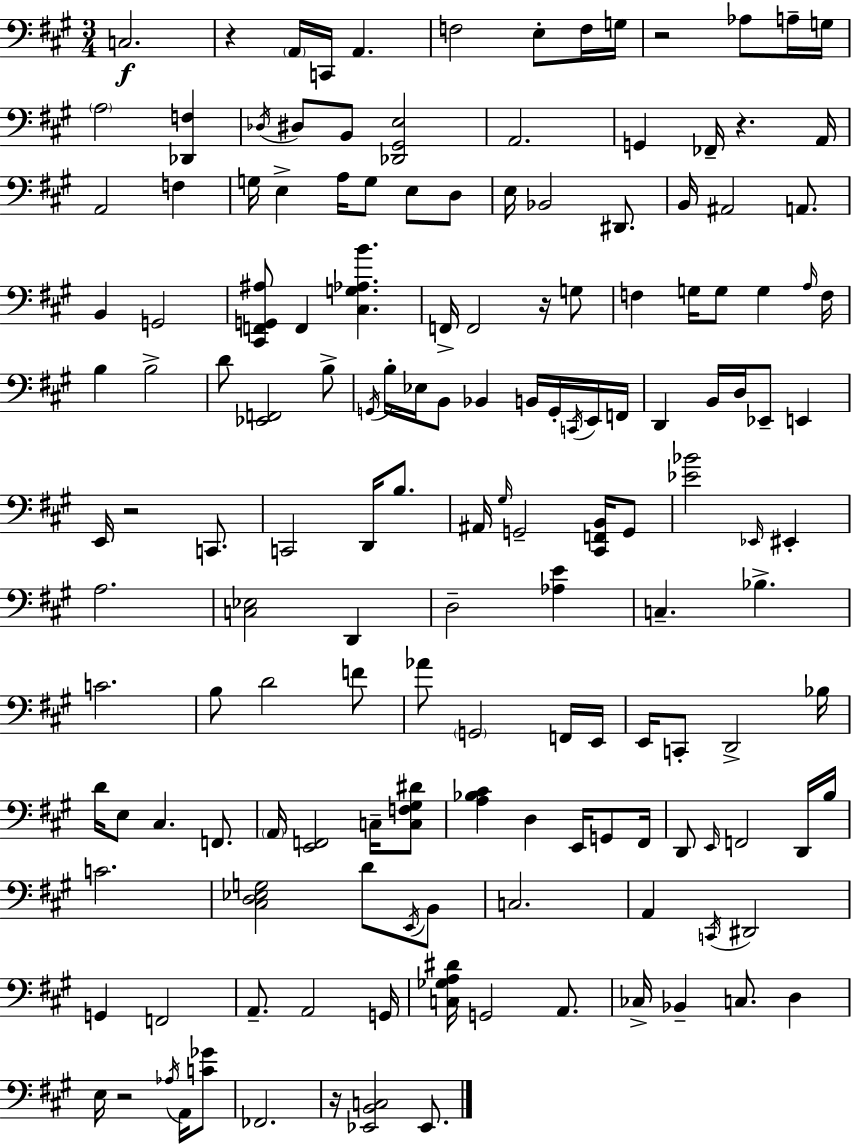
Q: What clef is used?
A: bass